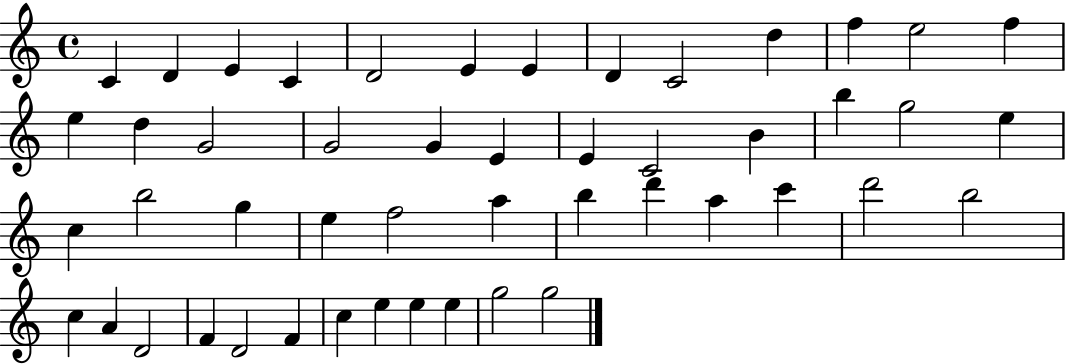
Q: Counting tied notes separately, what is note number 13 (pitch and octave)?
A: F5